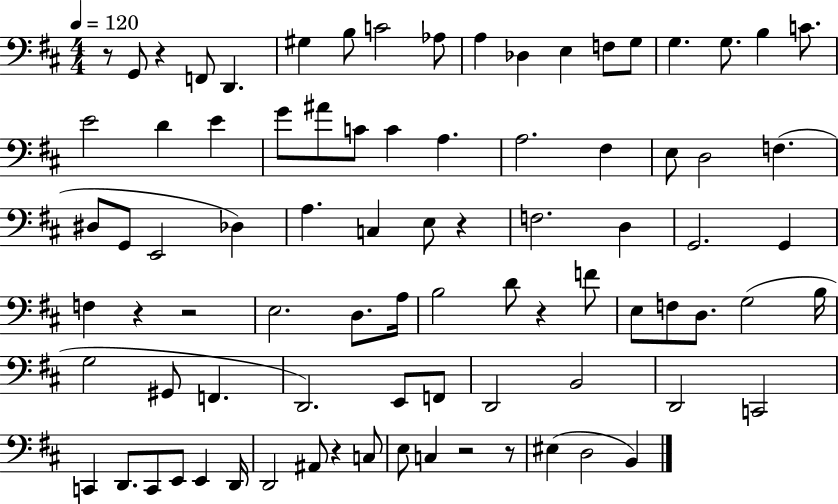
X:1
T:
M:4/4
L:1/8
Q:1/4=120
K:D clef=bass
z G,, z2 =F,, D,,3 | ^G,2 B, =C4 _A, | A,2 _D,2 E,2 =F, G, | G,3 G,3/2 B,2 =C3/2 |
E4 D2 E2 | G ^A =C =C2 =A,3 | A,6 F,2 | E, D,4 (=F,3 |
^D, G,, E,,4 _D,2) | A,3 =C,2 E, z2 | =F,6 D,2 | G,,6 G,,2 |
=F,2 z2 z4 | E,6 D,3/2 A,/2 | B,4 D z2 =F | E, =F, D,3/2 (G,4 B,/2 |
G,4 ^G,, =F,,3 | D,,6) E,, =F,, | D,,4 B,,4 | D,,4 =C,,4 |
=C,,2 D,,3/2 =C,, E,, E,,2 D,,/2 | D,,4 ^A,, z2 =C, | E, =C,2 z4 z | (^E,2 D,4 B,,2) |]